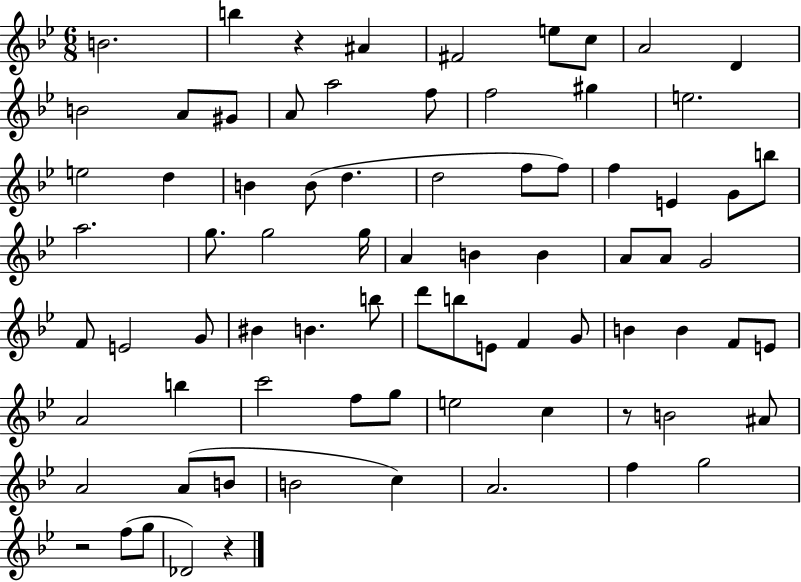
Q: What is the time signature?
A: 6/8